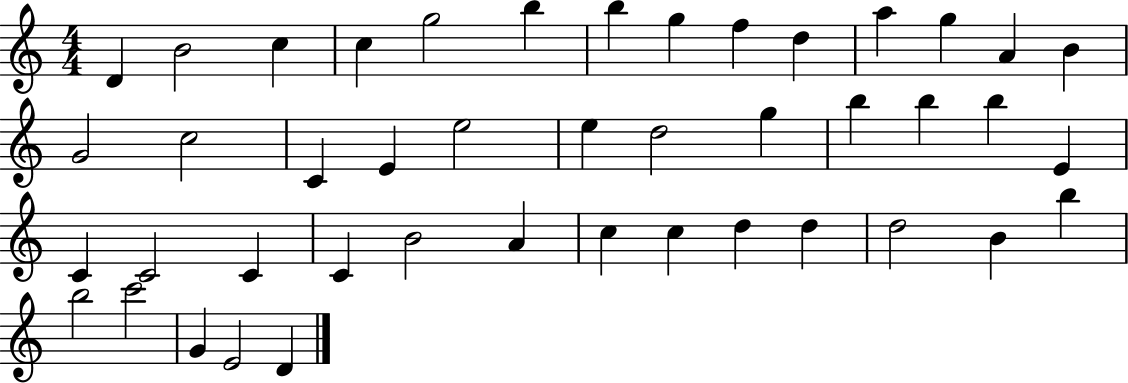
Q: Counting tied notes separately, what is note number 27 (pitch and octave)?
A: C4